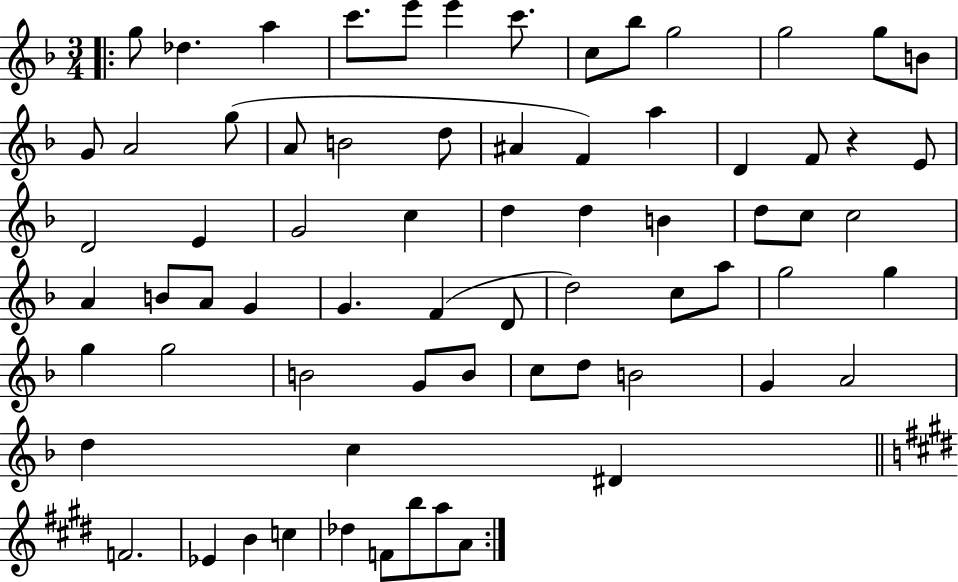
X:1
T:
M:3/4
L:1/8
K:F
|: g _d3 a2 | c'3/2 e' e'2 c'3/2 | c b g4 | g4 g =B |
G A4 (g | A =B4 d | ^A2 F2) =a2 | D2 F z2 E |
D4 E2 | G4 c2 | d2 d2 =B2 | d c c4 |
A2 =B A G2 | G3 (F2 D | d4) c a | g4 g2 |
g2 g4 | =B4 G =B | c d =B4 | G2 A4 |
d2 c2 ^D2 ||
K:E
=F6 | _E2 B2 =c2 | _d2 =F b a A :|